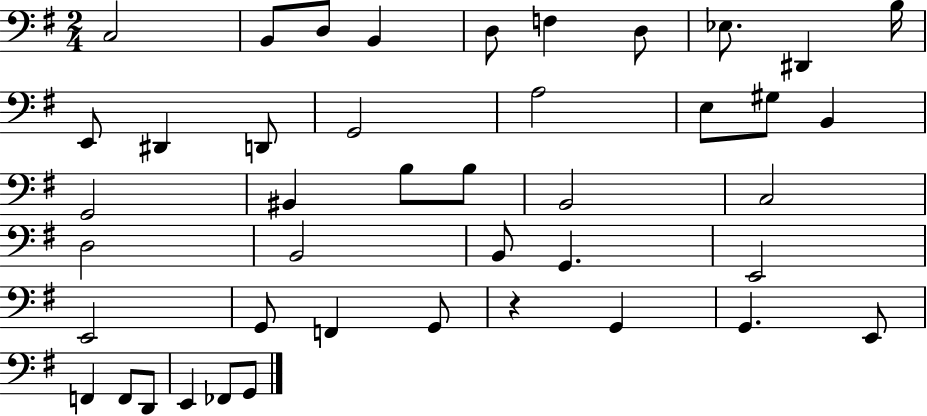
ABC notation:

X:1
T:
M:2/4
L:1/8
K:G clef=bass
C,4 | B,, D, B,,2 | D, =F,2 D, | _E,3/2 ^D,,2 B,/2 |
E,, ^D,,2 =D,, | G,,4 | A,4 | E, ^G, B,,2 |
G,,4 | ^B,,2 =B, =B, | B,,4 | C,4 |
D,4 | B,,4 | B,, G,,3 | E,,4 |
E,,4 | G,, =F,,2 G,, | z2 G,,2 | G,,3 E,, |
=F,,2 =F,, D,, | E,,2 _F,, G,, |]